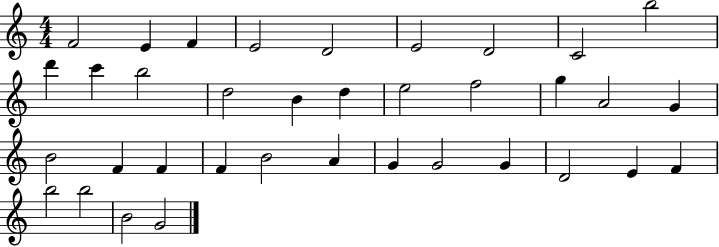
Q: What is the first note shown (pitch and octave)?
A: F4